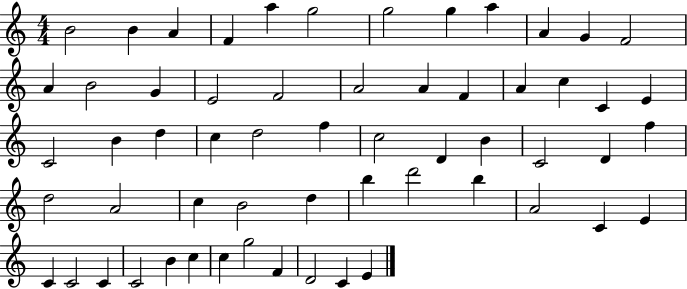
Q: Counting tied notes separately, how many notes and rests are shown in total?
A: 59